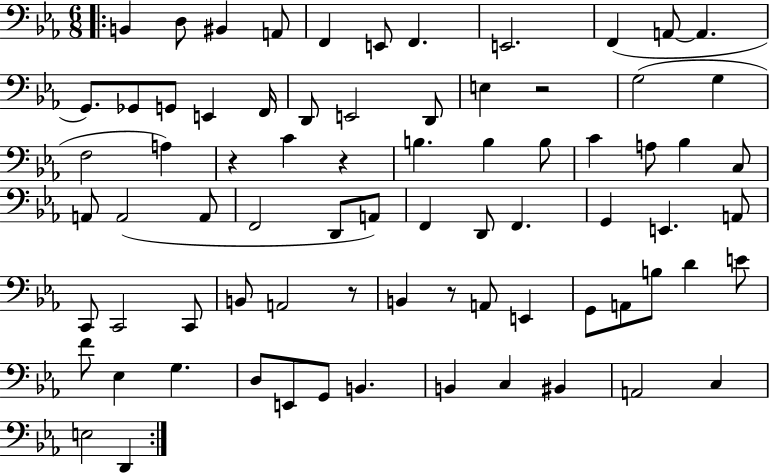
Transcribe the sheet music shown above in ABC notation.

X:1
T:
M:6/8
L:1/8
K:Eb clef=bass
|: =B,,2 D, ^B,,2 =A,, | F,,2 =E,, F,,3 | =E,,6 | (F,,2 =A,,- =A,,3 |
G,,3/2) _G,, =G,, =E,,2 F,,/2 | D,, =E,,4 D,, | =E,2 z4 | (G,4 G,2 |
F,4 =A,2) | z2 C2 z2 | =B,3 =B,2 =B, | C2 =A, B,2 C, |
=A,, (=A,,4 =A,, | F,,4 D,, =A,,) | F,,2 D,, F,,3 | G,,2 =E,,3 =A,, |
C,, C,,4 C,, | =B,, =A,,4 z | =B,,2 z =A,, =E,,2 | G,, =A,, =B, D2 =E |
F E,2 G,3 | D, =E,, G,, =B,,3 | =B,,2 C,2 ^B,,2 | =A,,4 C,2 |
=E,4 D,,2 :|